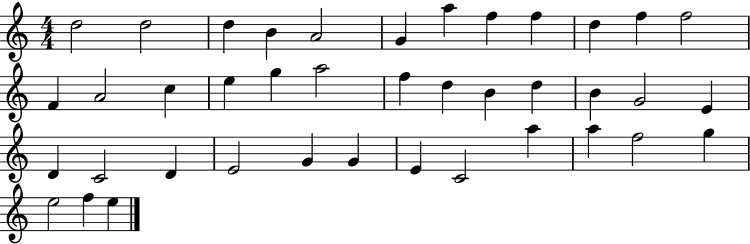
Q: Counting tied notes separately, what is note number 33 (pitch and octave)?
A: C4